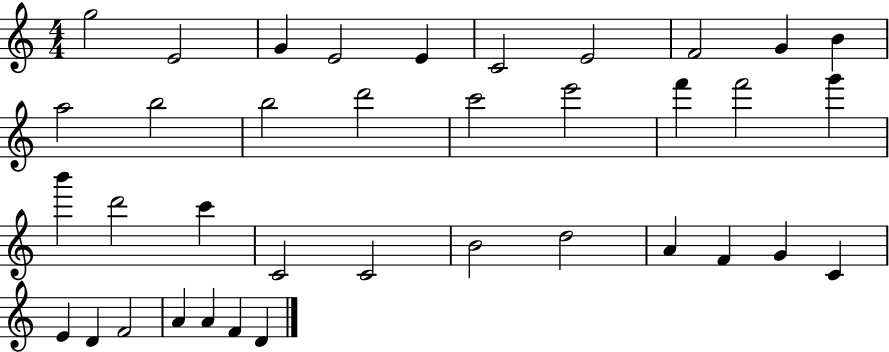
G5/h E4/h G4/q E4/h E4/q C4/h E4/h F4/h G4/q B4/q A5/h B5/h B5/h D6/h C6/h E6/h F6/q F6/h G6/q B6/q D6/h C6/q C4/h C4/h B4/h D5/h A4/q F4/q G4/q C4/q E4/q D4/q F4/h A4/q A4/q F4/q D4/q